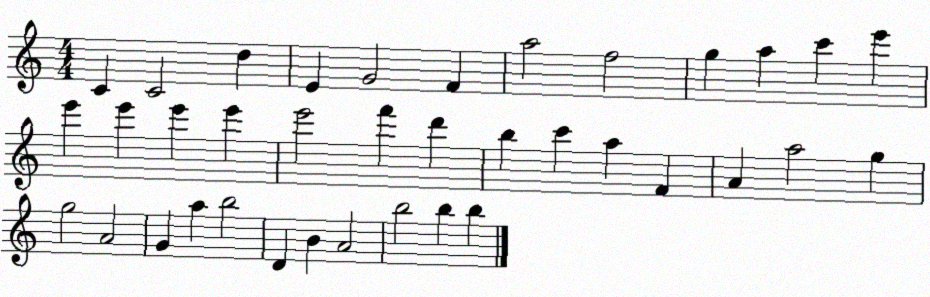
X:1
T:
M:4/4
L:1/8
K:C
C2 C4 d2 | E2 G4 F2 | a4 f4 | g2 a2 c'2 e'2 |
e'2 e'2 e'2 e'2 | e'4 f'2 d'2 | b2 c'2 a2 F2 | A2 a4 g2 |
g4 A4 | G2 a2 b4 | D2 B2 A4 | b4 b2 b2 |]